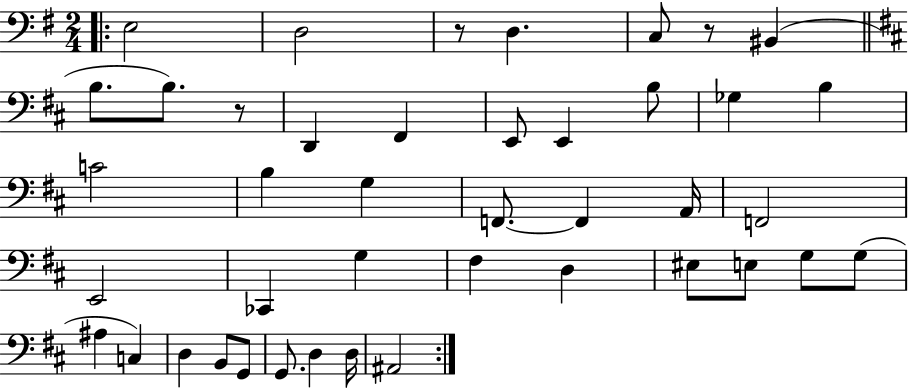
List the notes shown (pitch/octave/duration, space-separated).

E3/h D3/h R/e D3/q. C3/e R/e B#2/q B3/e. B3/e. R/e D2/q F#2/q E2/e E2/q B3/e Gb3/q B3/q C4/h B3/q G3/q F2/e. F2/q A2/s F2/h E2/h Cb2/q G3/q F#3/q D3/q E#3/e E3/e G3/e G3/e A#3/q C3/q D3/q B2/e G2/e G2/e. D3/q D3/s A#2/h